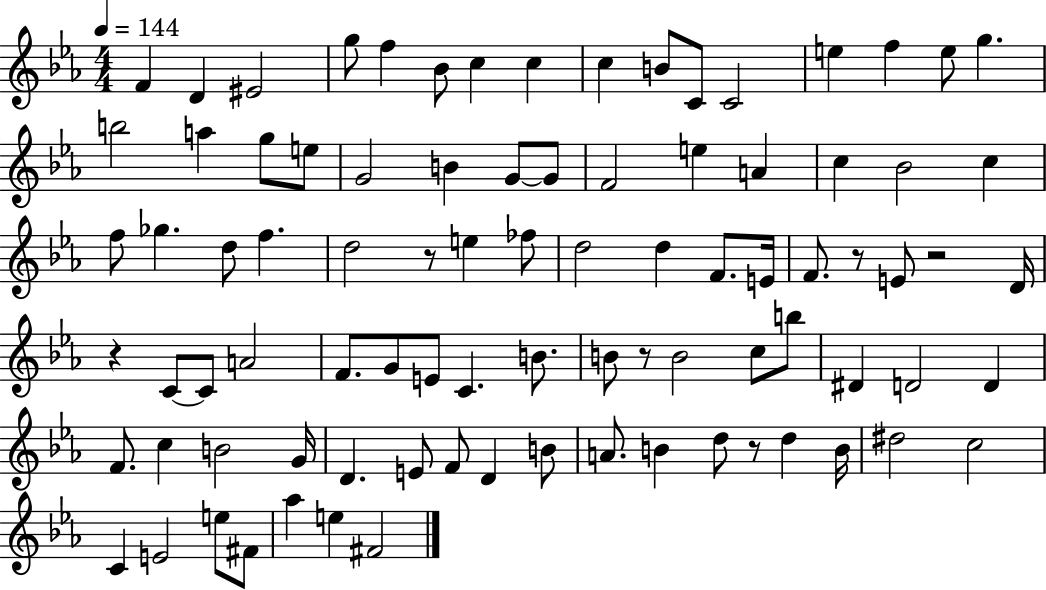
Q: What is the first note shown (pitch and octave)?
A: F4